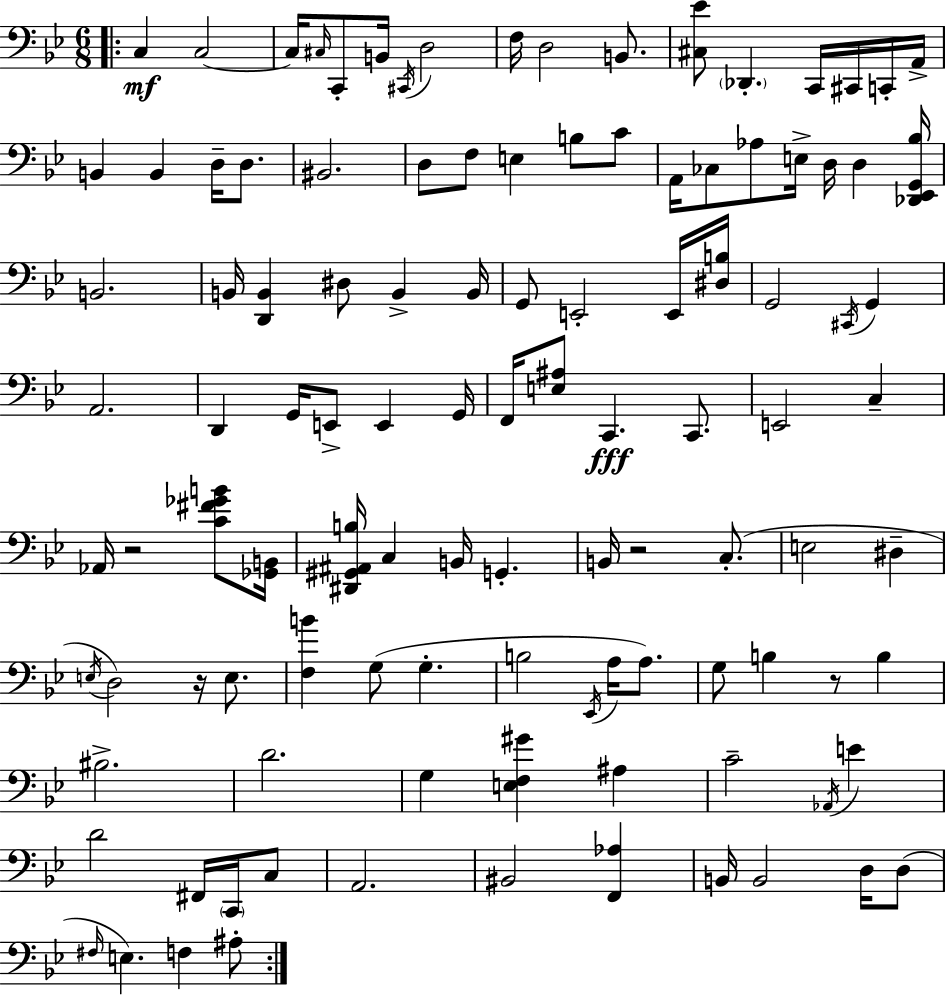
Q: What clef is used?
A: bass